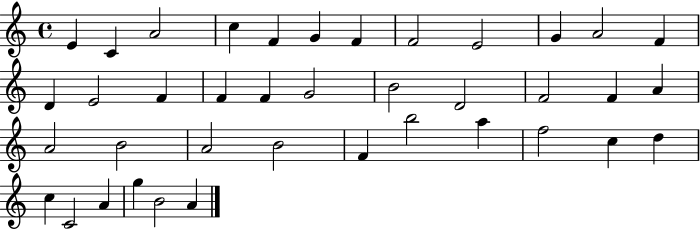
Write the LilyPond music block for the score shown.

{
  \clef treble
  \time 4/4
  \defaultTimeSignature
  \key c \major
  e'4 c'4 a'2 | c''4 f'4 g'4 f'4 | f'2 e'2 | g'4 a'2 f'4 | \break d'4 e'2 f'4 | f'4 f'4 g'2 | b'2 d'2 | f'2 f'4 a'4 | \break a'2 b'2 | a'2 b'2 | f'4 b''2 a''4 | f''2 c''4 d''4 | \break c''4 c'2 a'4 | g''4 b'2 a'4 | \bar "|."
}